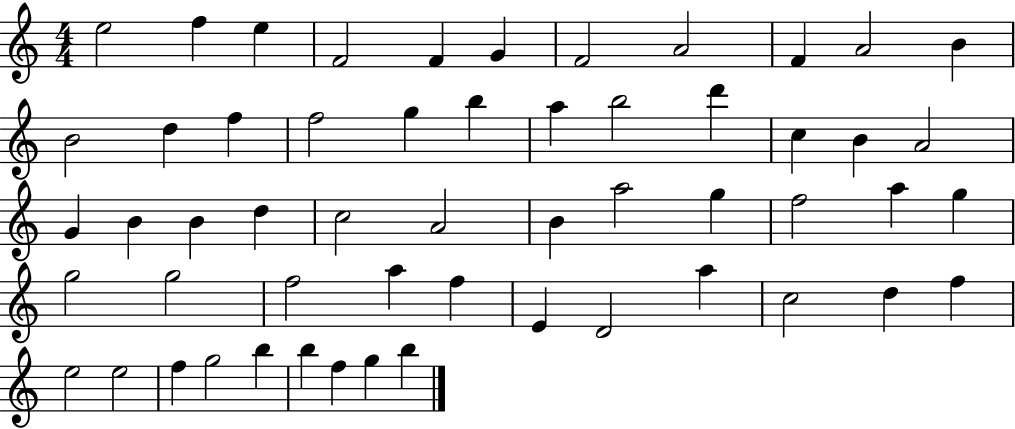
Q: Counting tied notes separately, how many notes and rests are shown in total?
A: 55